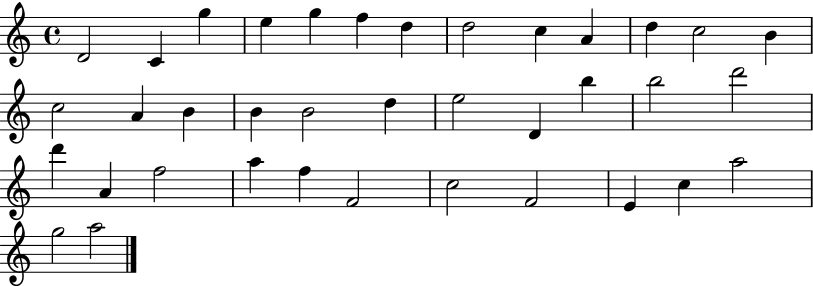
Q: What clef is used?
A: treble